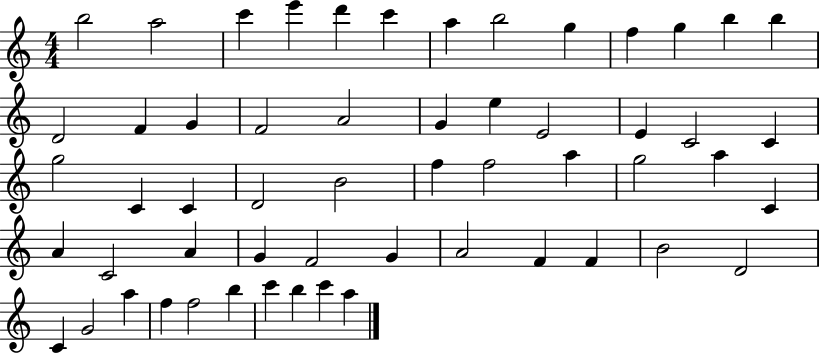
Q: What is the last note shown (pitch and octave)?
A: A5